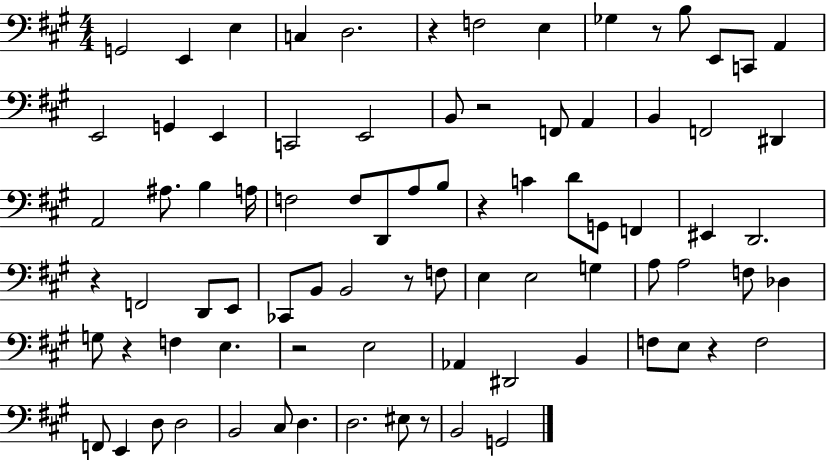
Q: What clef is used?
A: bass